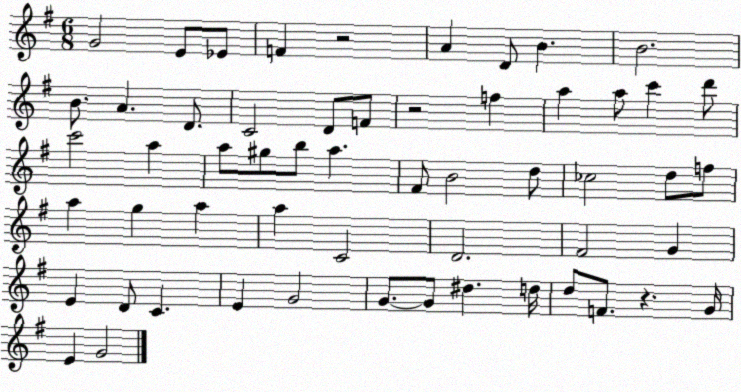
X:1
T:
M:6/8
L:1/8
K:G
G4 E _E | =F2 z4 | A2 D B3 | B6 |
B3/2 A3 D3/2 | C4 D =F | z4 =f2 | a2 a c'2 d' |
c'4 a2 | a ^g b a3 | F B4 d | _c4 d =f |
a2 g2 a2 | a2 C4 | D6 | F4 G2 |
E2 D C3 | E2 G4 | G3/2- G ^d3 =d/2 | d =F3/2 z3 G/2 |
E2 G4 |]